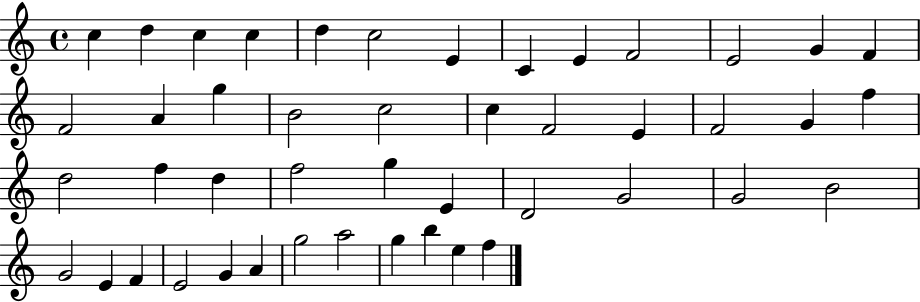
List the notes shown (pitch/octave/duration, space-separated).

C5/q D5/q C5/q C5/q D5/q C5/h E4/q C4/q E4/q F4/h E4/h G4/q F4/q F4/h A4/q G5/q B4/h C5/h C5/q F4/h E4/q F4/h G4/q F5/q D5/h F5/q D5/q F5/h G5/q E4/q D4/h G4/h G4/h B4/h G4/h E4/q F4/q E4/h G4/q A4/q G5/h A5/h G5/q B5/q E5/q F5/q